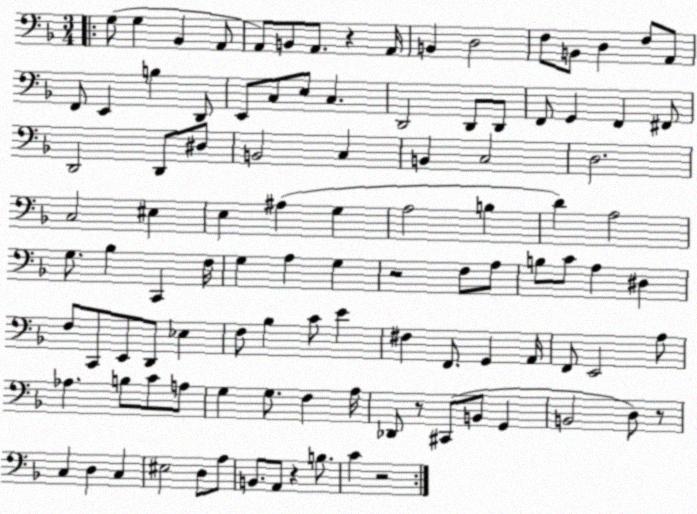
X:1
T:
M:3/4
L:1/8
K:F clef=bass
|: (G, G,2 B,,2 A,, | A,,) =B,, A,,3/2 z2 A,,/2 | =B,,2 D,4 | F, =B,, D,2 F, A,, |
F,, E,,2 =B,2 D,, | E,, C, E, C,3 | D,,4 D,, D,, | F,, G,,2 F,,2 ^F,, |
D,,4 D,, ^D, | =B,,4 C,2 | =B,,2 C,4 | D,6 |
C,4 ^E,2 | E,2 (^A,2 G,2 | A,4 =B,2 | D2) A,4 |
G,3/2 B,2 C,,2 F,/2 | G,2 A,2 G,2 | z4 F, A, | =B, C A,2 ^D,2 |
F, C,, E,, D,, _E,2 | F, B,2 C E2 | ^F,2 =F,,3/2 G,,2 A,,/2 | F,, E,,4 A, |
_A,3 =B, C =A, | G,2 G,3/2 F,2 A,/2 | _D,, z (^C,, =B,, G,,2 | =B,,4 D,) z |
C,2 D,2 C,2 | ^E,4 D, A, | =B,,3/2 A,, z2 =B,3/2 | C2 z4 :|